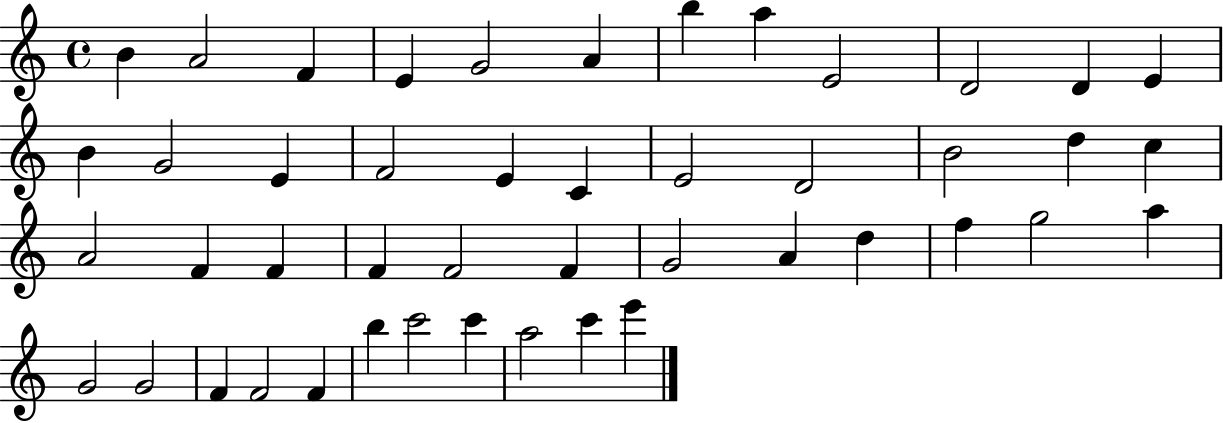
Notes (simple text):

B4/q A4/h F4/q E4/q G4/h A4/q B5/q A5/q E4/h D4/h D4/q E4/q B4/q G4/h E4/q F4/h E4/q C4/q E4/h D4/h B4/h D5/q C5/q A4/h F4/q F4/q F4/q F4/h F4/q G4/h A4/q D5/q F5/q G5/h A5/q G4/h G4/h F4/q F4/h F4/q B5/q C6/h C6/q A5/h C6/q E6/q